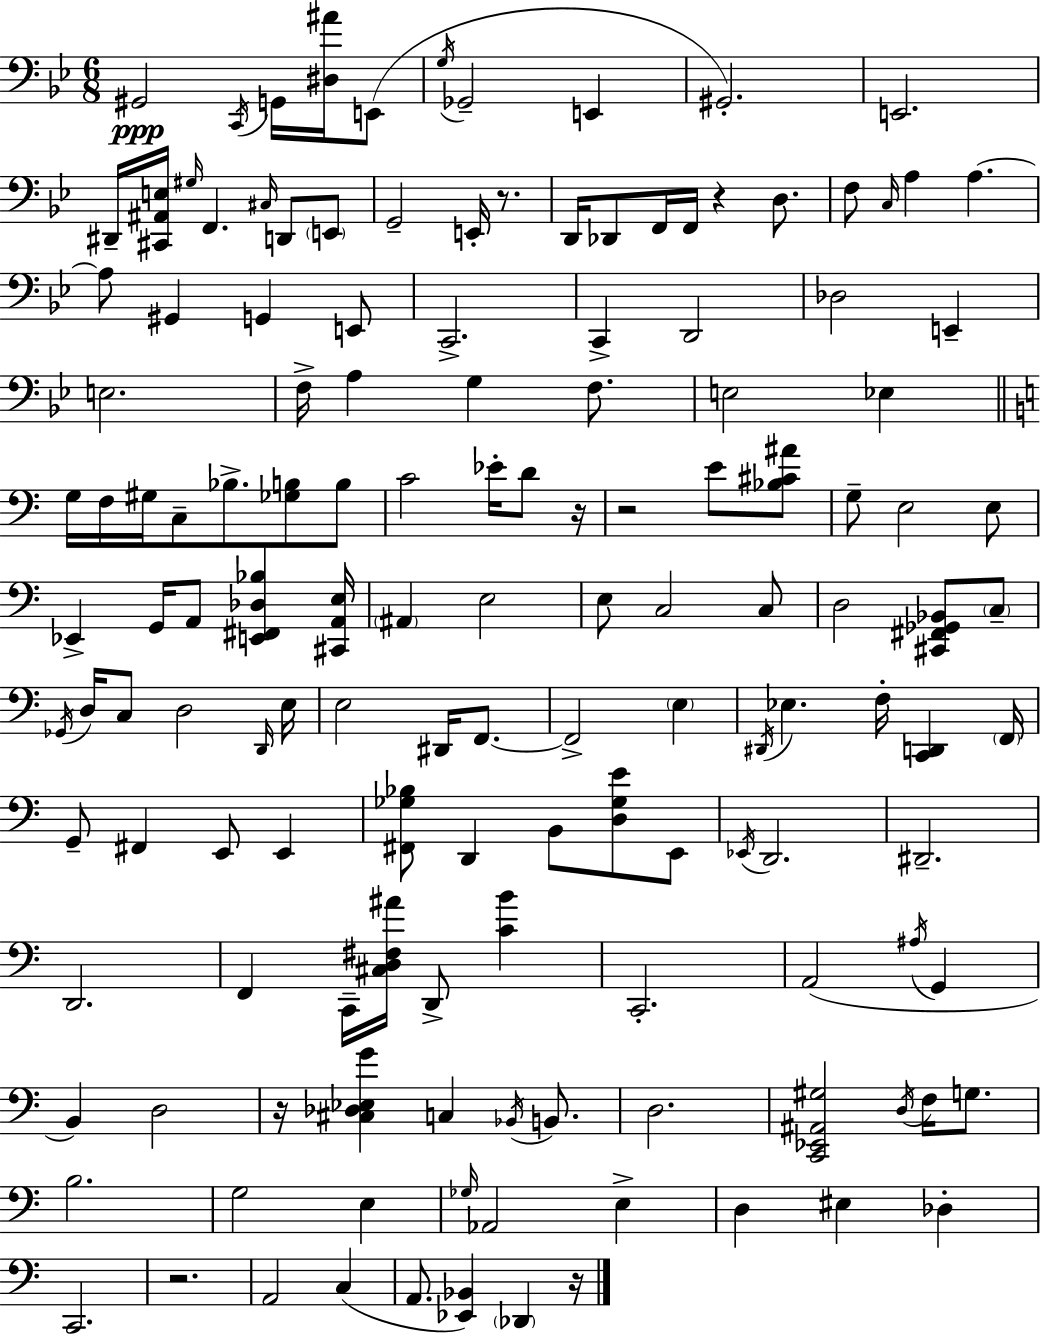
{
  \clef bass
  \numericTimeSignature
  \time 6/8
  \key g \minor
  gis,2\ppp \acciaccatura { c,16 } g,16 <dis ais'>16 e,8( | \acciaccatura { g16 } ges,2-- e,4 | gis,2.-.) | e,2. | \break dis,16-- <cis, ais, e>16 \grace { gis16 } f,4. \grace { cis16 } d,8 \parenthesize e,8 | g,2-- e,16-. r8. | d,16 des,8 f,16 f,16 r4 d8. | f8 \grace { c16 } a4 a4.~ | \break a8 gis,4 g,4 e,8 | c,2.-> | c,4-> d,2 | des2 e,4-- | \break e2. | f16-> a4 g4 f8. | e2 ees4 | \bar "||" \break \key c \major g16 f16 gis16 c8-- bes8.-> <ges b>8 b8 | c'2 ees'16-. d'8 r16 | r2 e'8 <bes cis' ais'>8 | g8-- e2 e8 | \break ees,4-> g,16 a,8 <e, fis, des bes>4 <cis, a, e>16 | \parenthesize ais,4 e2 | e8 c2 c8 | d2 <cis, fis, ges, bes,>8 \parenthesize c8-- | \break \acciaccatura { ges,16 } d16 c8 d2 \grace { d,16 } e16 | e2 dis,16 f,8.~ | f,2-> \parenthesize e4 | \acciaccatura { dis,16 } ees4. f16-. <c, d,>4 \parenthesize f,16 | \break g,8-- fis,4 e,8 e,4 | <fis, ges bes>8 d,4 b,8 <d ges e'>8 e,8 | \acciaccatura { ees,16 } d,2. | dis,2.-- | \break d,2. | f,4 c,16-- <cis d fis ais'>16 d,8-> <c' b'>4 | c,2.-. | a,2( \acciaccatura { ais16 } g,4 | \break b,4) d2 | r16 <cis des ees g'>4 c4 \acciaccatura { bes,16 } b,8. | d2. | <c, ees, ais, gis>2 \acciaccatura { d16 } f16 g8. | \break b2. | g2 e4 | \grace { ges16 } aes,2 e4-> | d4 eis4 des4-. | \break c,2. | r2. | a,2 c4( | a,8. <ees, bes,>4) \parenthesize des,4 r16 | \break \bar "|."
}